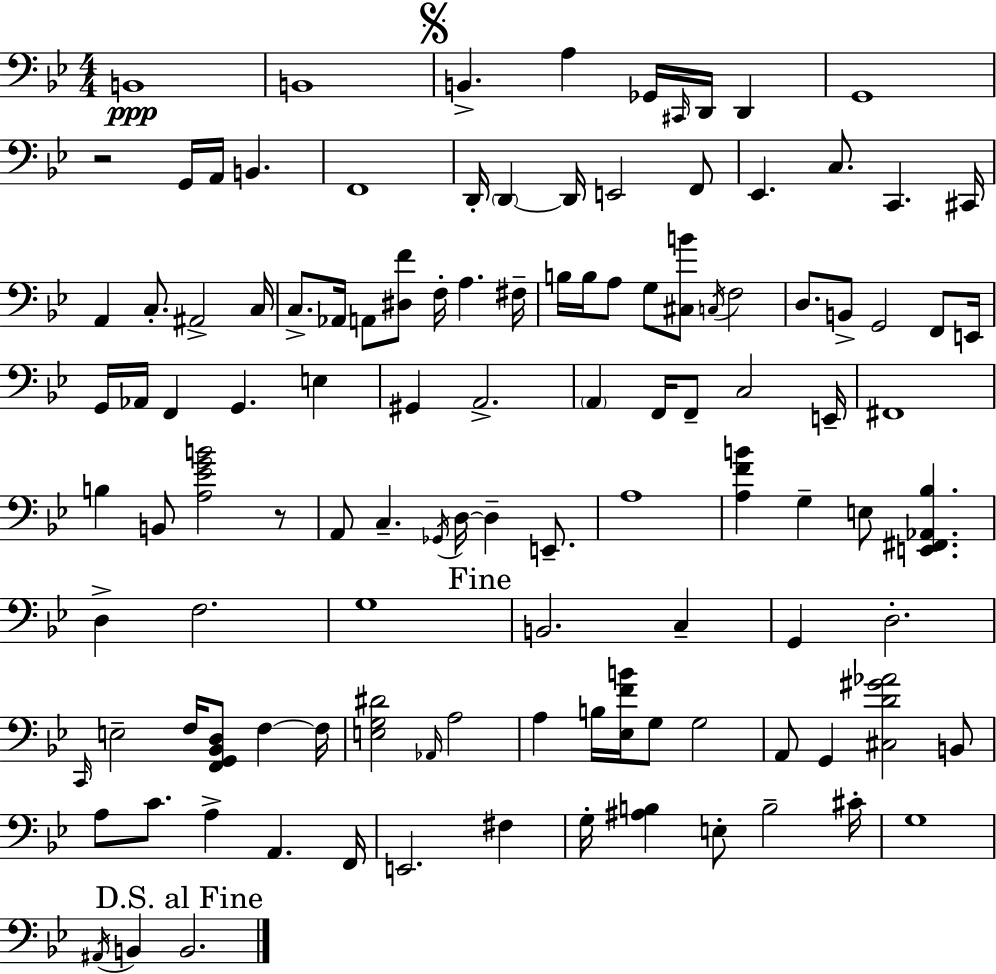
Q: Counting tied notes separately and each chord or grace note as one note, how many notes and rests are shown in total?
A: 115